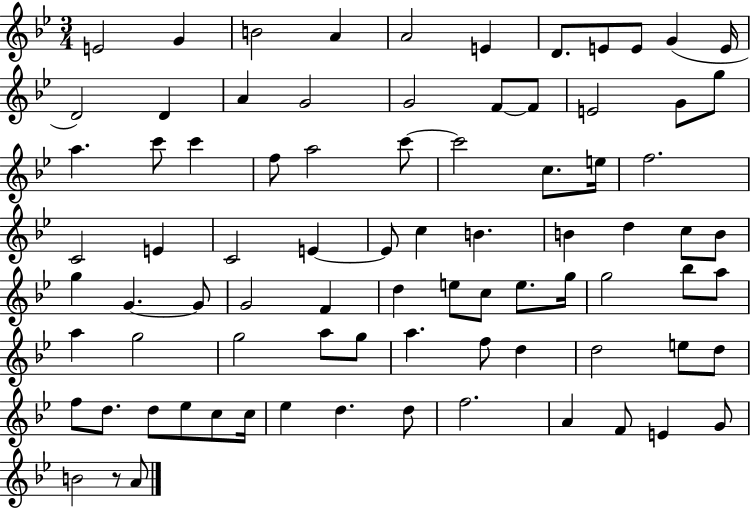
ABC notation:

X:1
T:
M:3/4
L:1/8
K:Bb
=E4 G2 | =B4 A2 | A4 =E2 | D3/2 =E =E (G2 =E/2 |
D4) D2 | A2 G4 | G4 F- F | =E4 G g |
a3 c' c'2 | f a4 c'- | c'4 c3/2 =e/2 | f6 |
C4 =E2 | C4 =E2- | =E c2 =B3 | =B2 d2 c =B |
g2 G3- G | G4 F2 | d2 =e c =e3/2 g/2 | g4 b a |
a2 g4 | g4 a g | a3 f d2 | d4 =e d |
f d3/2 d e c c/2 | e2 d3 d | f6 | A2 F =E2 G |
=B4 z A |]